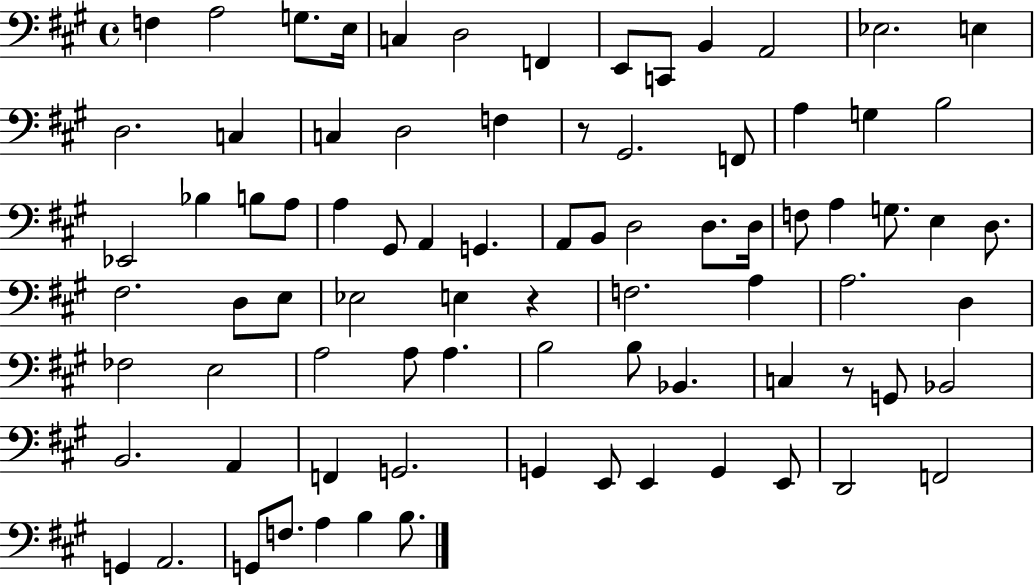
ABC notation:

X:1
T:
M:C
L:1/8
K:A clef=bass
=F,2 A,4 =G,3/2 E,/2 | =C,2 D,4 =F,,2 | E,, =C,, B,,2 A,,4 | _E,6 =E,2 |
D,6 =C,2 | =C,2 D,4 =F,2 | z G,,6 =F,, | A,2 =G,2 B,4 |
_E,,4 _B,2 =B, A, | A,2 G,, A,,2 =G,,3 | A,, B,, D,4 D,3/2 D,/2 | =F, A,2 =G,3/2 E,2 D,3/2 |
F,6 D, E, | _E,4 =E,2 z2 | =F,6 A,2 | A,6 D,2 |
_F,4 E,4 | A,4 A, A,3 | B,4 B, _B,,3 | =C,2 z =G,, _B,,4 |
B,,6 A,,2 | =F,,2 =G,,6 | =G,,2 E,, E,,2 =G,,2 E,, | D,,4 =F,,4 |
=G,,2 A,,6 | =G,, =F,3/2 A,2 B,2 B,3/2 |]